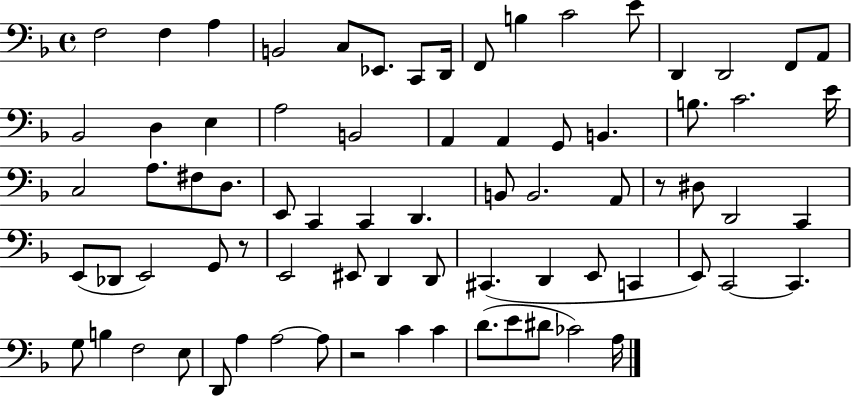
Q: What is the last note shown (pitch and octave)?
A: A3